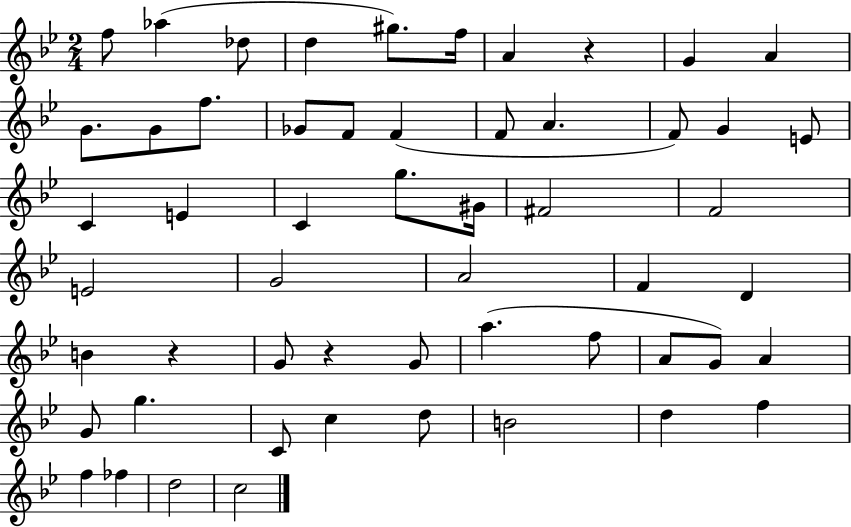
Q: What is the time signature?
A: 2/4